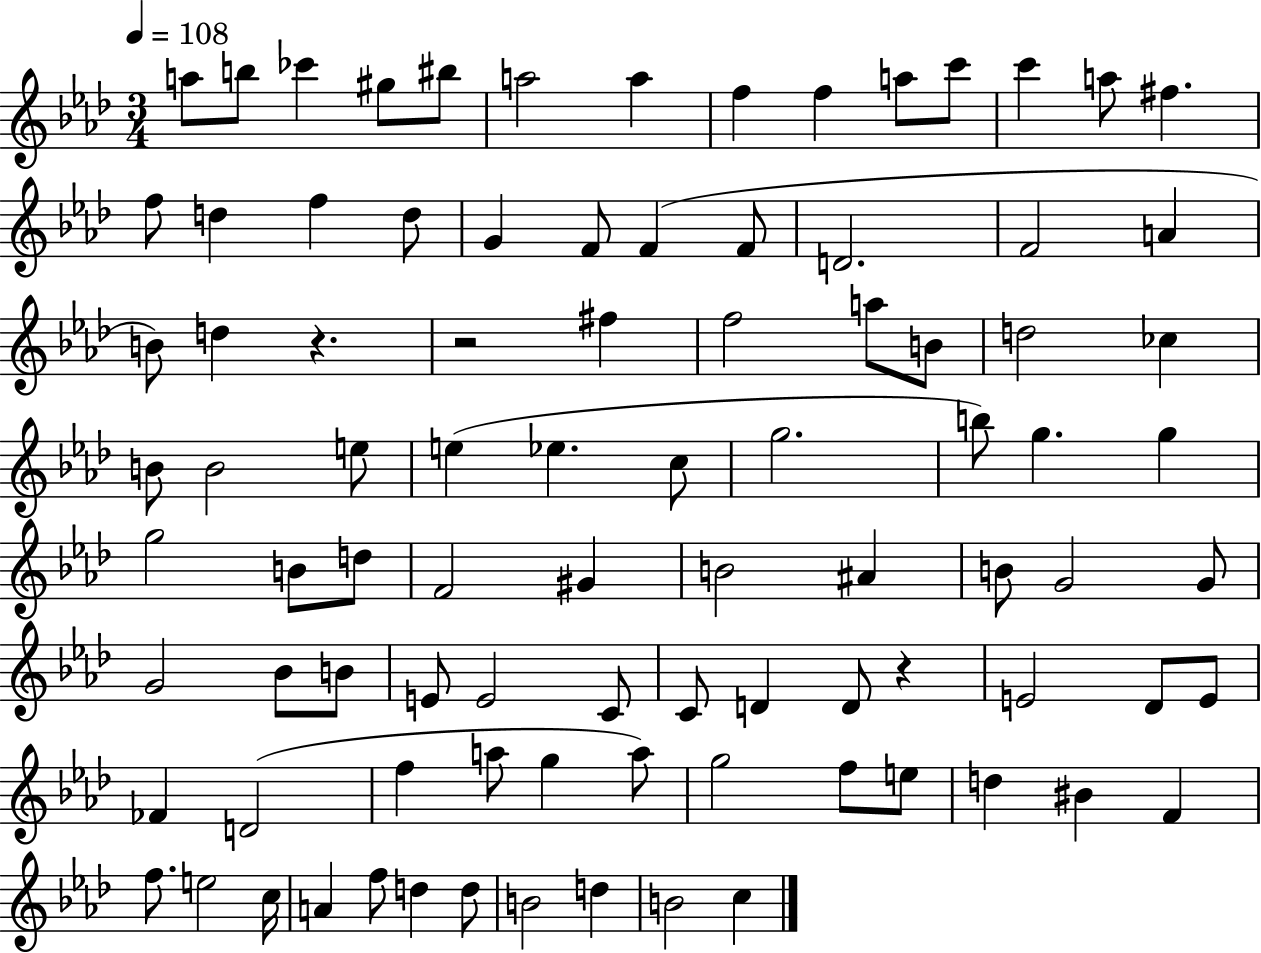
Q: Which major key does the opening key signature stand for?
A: Ab major